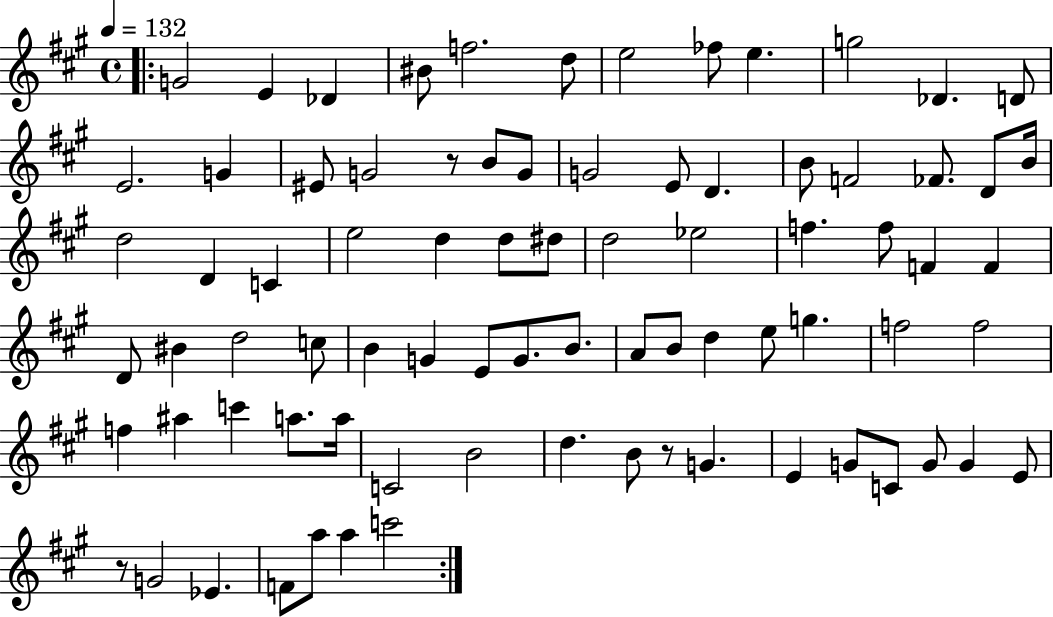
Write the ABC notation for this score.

X:1
T:
M:C
L:1/8
Q:1/4=132
K:A
|: =G4 E2 _D2 | ^B =f6 d | e4 _f e3 | =g4 _D3 =D |
E6 =G2 | ^E =G4 z B =G | =G4 E D3 | B =F4 _F3/2 D B/2 |
d4 D2 =C2 | e4 d2 d ^d | d4 _e4 | =f3 =f =F2 =F2 |
D ^B2 d4 =c | B2 =G2 E =G3/2 B3/2 | A B d2 e =g3 | =f4 =f4 |
=f2 ^a2 =c'2 =a3/2 =a/2 | =C4 B4 | d3 B z =G3 | E2 =G =C =G =G2 E |
z =G4 _E3 | =F a a2 =c'4 :|